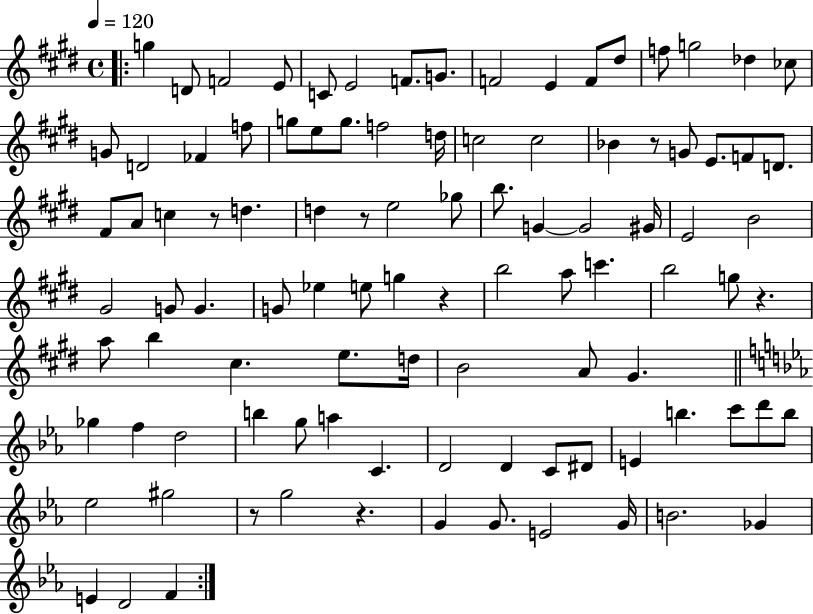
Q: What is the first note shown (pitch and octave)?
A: G5